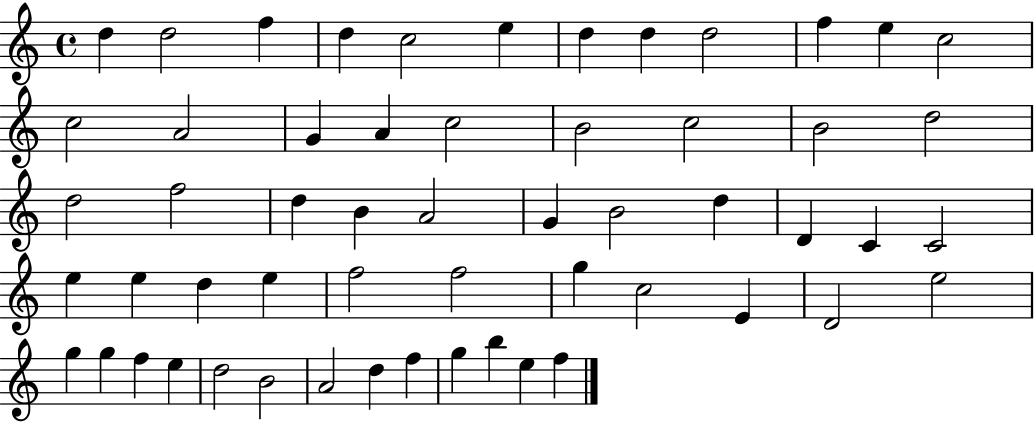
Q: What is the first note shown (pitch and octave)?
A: D5